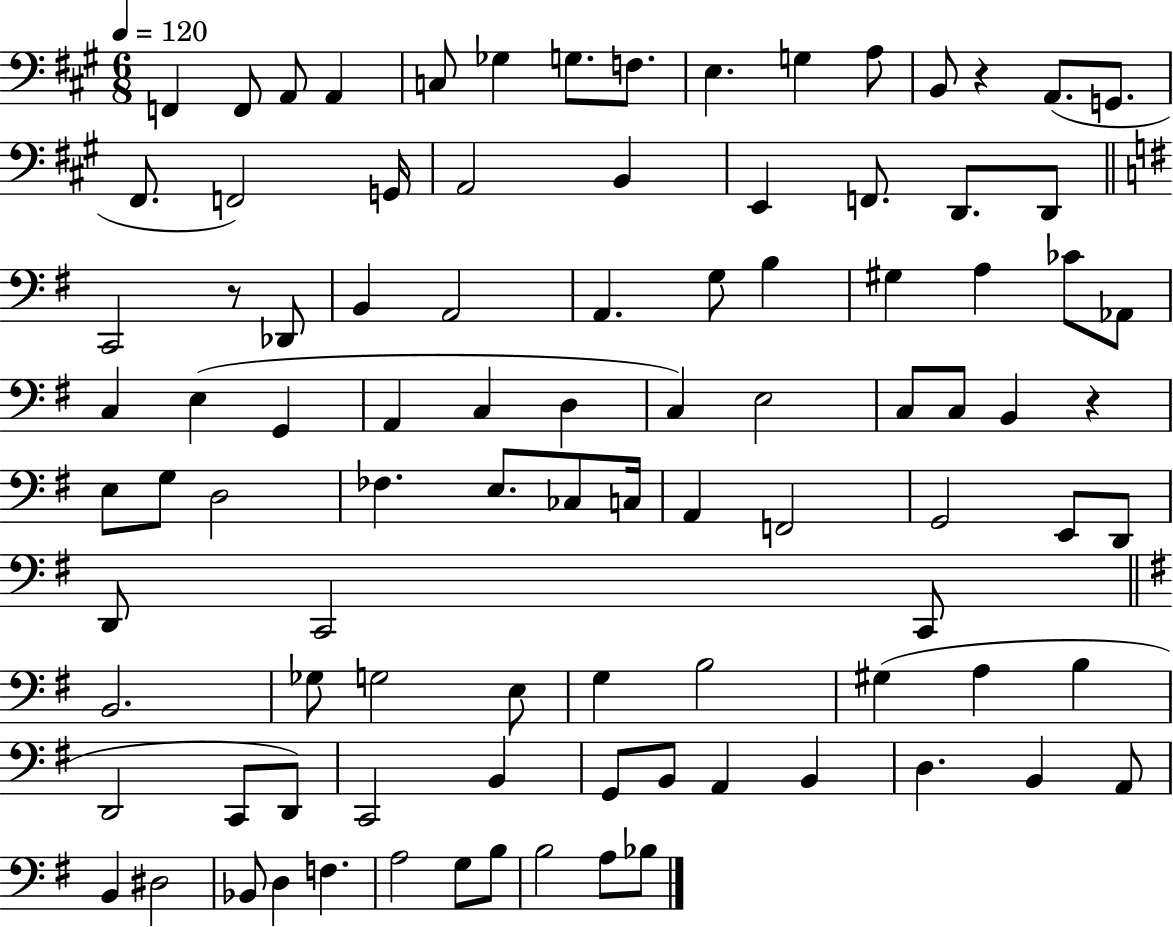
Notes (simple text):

F2/q F2/e A2/e A2/q C3/e Gb3/q G3/e. F3/e. E3/q. G3/q A3/e B2/e R/q A2/e. G2/e. F#2/e. F2/h G2/s A2/h B2/q E2/q F2/e. D2/e. D2/e C2/h R/e Db2/e B2/q A2/h A2/q. G3/e B3/q G#3/q A3/q Cb4/e Ab2/e C3/q E3/q G2/q A2/q C3/q D3/q C3/q E3/h C3/e C3/e B2/q R/q E3/e G3/e D3/h Fb3/q. E3/e. Cb3/e C3/s A2/q F2/h G2/h E2/e D2/e D2/e C2/h C2/e B2/h. Gb3/e G3/h E3/e G3/q B3/h G#3/q A3/q B3/q D2/h C2/e D2/e C2/h B2/q G2/e B2/e A2/q B2/q D3/q. B2/q A2/e B2/q D#3/h Bb2/e D3/q F3/q. A3/h G3/e B3/e B3/h A3/e Bb3/e